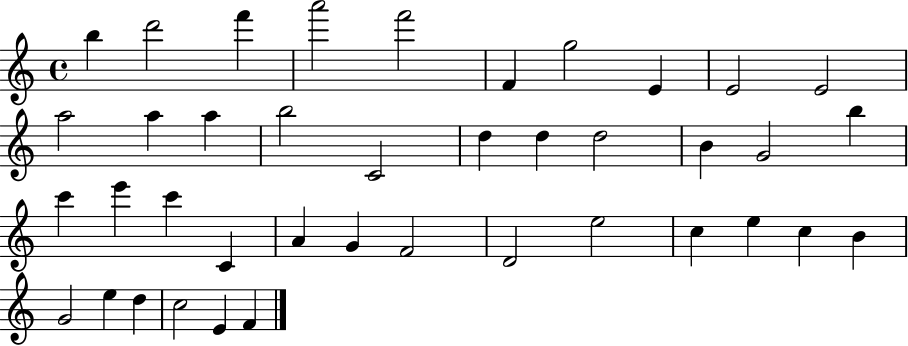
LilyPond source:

{
  \clef treble
  \time 4/4
  \defaultTimeSignature
  \key c \major
  b''4 d'''2 f'''4 | a'''2 f'''2 | f'4 g''2 e'4 | e'2 e'2 | \break a''2 a''4 a''4 | b''2 c'2 | d''4 d''4 d''2 | b'4 g'2 b''4 | \break c'''4 e'''4 c'''4 c'4 | a'4 g'4 f'2 | d'2 e''2 | c''4 e''4 c''4 b'4 | \break g'2 e''4 d''4 | c''2 e'4 f'4 | \bar "|."
}